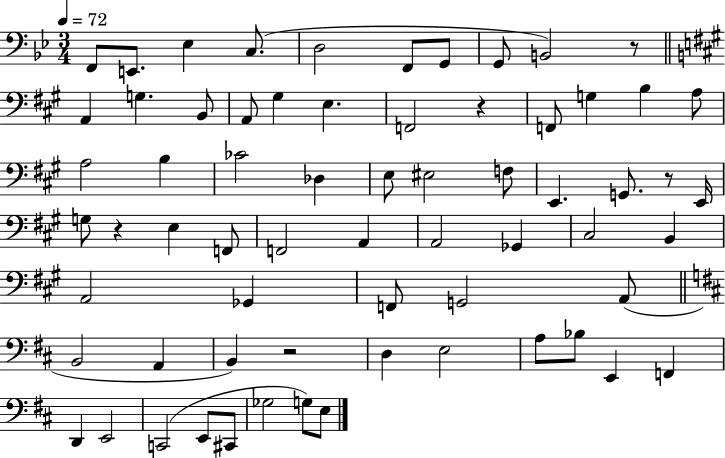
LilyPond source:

{
  \clef bass
  \numericTimeSignature
  \time 3/4
  \key bes \major
  \tempo 4 = 72
  f,8 e,8. ees4 c8.( | d2 f,8 g,8 | g,8 b,2) r8 | \bar "||" \break \key a \major a,4 g4. b,8 | a,8 gis4 e4. | f,2 r4 | f,8 g4 b4 a8 | \break a2 b4 | ces'2 des4 | e8 eis2 f8 | e,4. g,8. r8 e,16 | \break g8 r4 e4 f,8 | f,2 a,4 | a,2 ges,4 | cis2 b,4 | \break a,2 ges,4 | f,8 g,2 a,8( | \bar "||" \break \key d \major b,2 a,4 | b,4) r2 | d4 e2 | a8 bes8 e,4 f,4 | \break d,4 e,2 | c,2( e,8 cis,8 | ges2 g8) e8 | \bar "|."
}